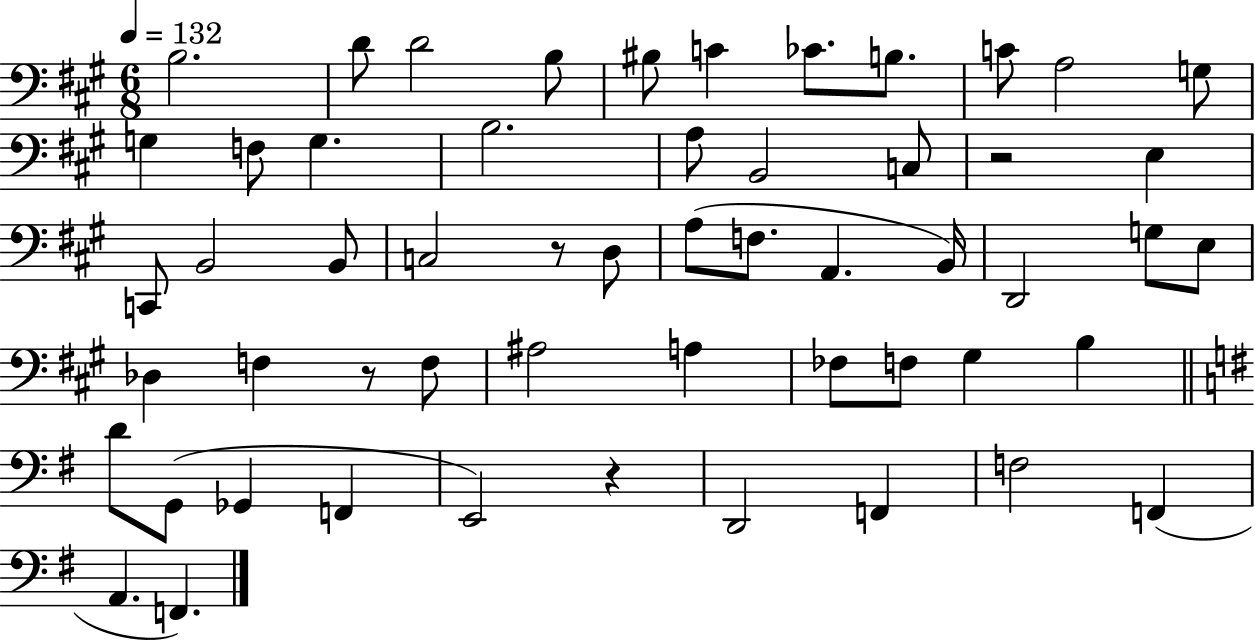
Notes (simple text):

B3/h. D4/e D4/h B3/e B#3/e C4/q Cb4/e. B3/e. C4/e A3/h G3/e G3/q F3/e G3/q. B3/h. A3/e B2/h C3/e R/h E3/q C2/e B2/h B2/e C3/h R/e D3/e A3/e F3/e. A2/q. B2/s D2/h G3/e E3/e Db3/q F3/q R/e F3/e A#3/h A3/q Fb3/e F3/e G#3/q B3/q D4/e G2/e Gb2/q F2/q E2/h R/q D2/h F2/q F3/h F2/q A2/q. F2/q.